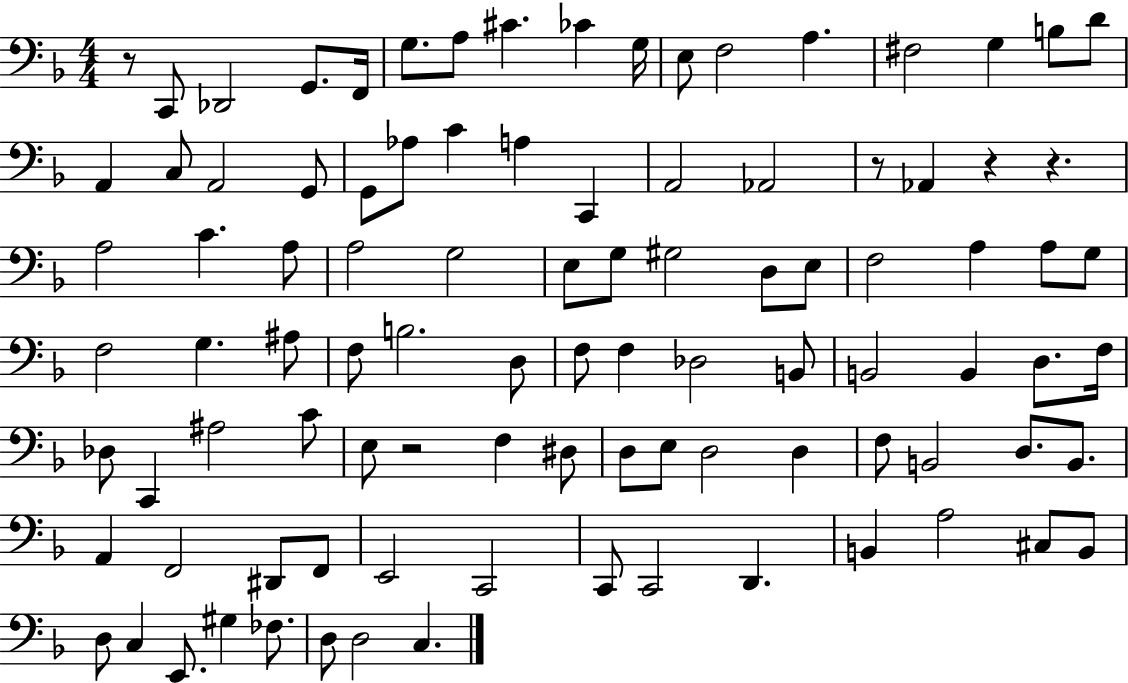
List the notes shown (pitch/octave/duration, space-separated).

R/e C2/e Db2/h G2/e. F2/s G3/e. A3/e C#4/q. Cb4/q G3/s E3/e F3/h A3/q. F#3/h G3/q B3/e D4/e A2/q C3/e A2/h G2/e G2/e Ab3/e C4/q A3/q C2/q A2/h Ab2/h R/e Ab2/q R/q R/q. A3/h C4/q. A3/e A3/h G3/h E3/e G3/e G#3/h D3/e E3/e F3/h A3/q A3/e G3/e F3/h G3/q. A#3/e F3/e B3/h. D3/e F3/e F3/q Db3/h B2/e B2/h B2/q D3/e. F3/s Db3/e C2/q A#3/h C4/e E3/e R/h F3/q D#3/e D3/e E3/e D3/h D3/q F3/e B2/h D3/e. B2/e. A2/q F2/h D#2/e F2/e E2/h C2/h C2/e C2/h D2/q. B2/q A3/h C#3/e B2/e D3/e C3/q E2/e. G#3/q Fb3/e. D3/e D3/h C3/q.